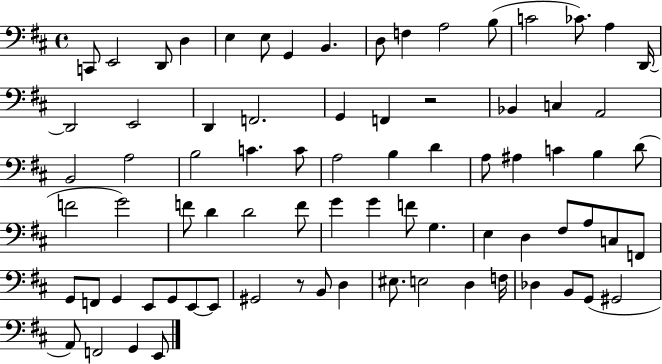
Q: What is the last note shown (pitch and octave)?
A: E2